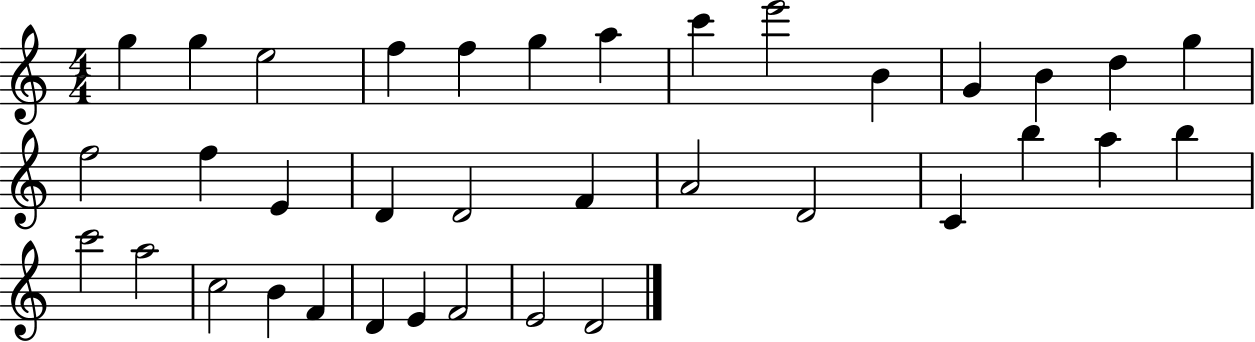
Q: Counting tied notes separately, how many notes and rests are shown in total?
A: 36